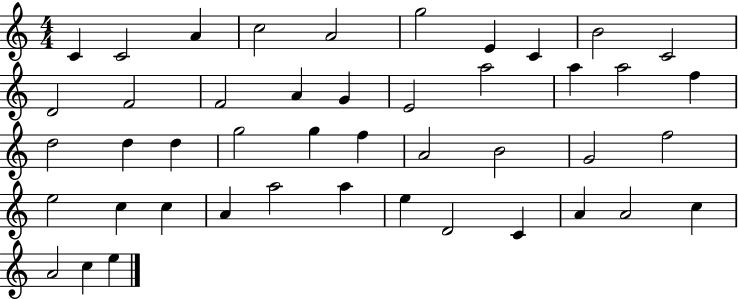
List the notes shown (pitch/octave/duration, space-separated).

C4/q C4/h A4/q C5/h A4/h G5/h E4/q C4/q B4/h C4/h D4/h F4/h F4/h A4/q G4/q E4/h A5/h A5/q A5/h F5/q D5/h D5/q D5/q G5/h G5/q F5/q A4/h B4/h G4/h F5/h E5/h C5/q C5/q A4/q A5/h A5/q E5/q D4/h C4/q A4/q A4/h C5/q A4/h C5/q E5/q